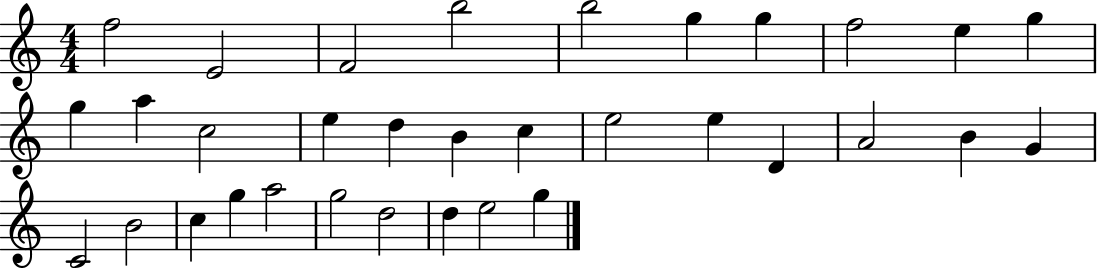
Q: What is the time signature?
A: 4/4